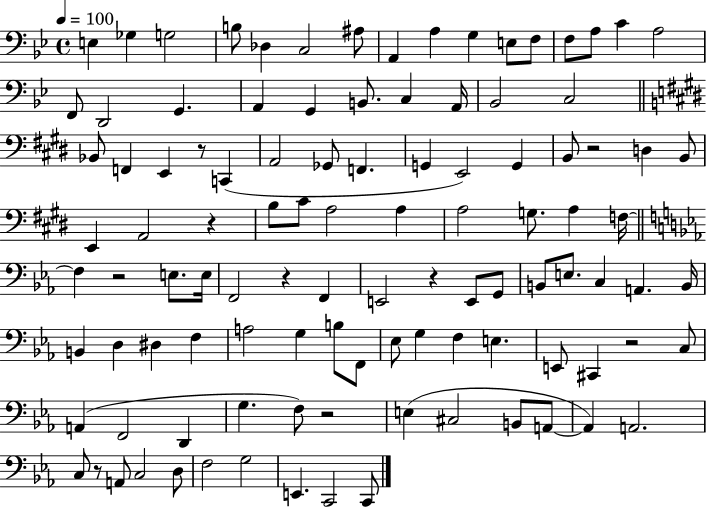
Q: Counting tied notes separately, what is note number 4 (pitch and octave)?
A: B3